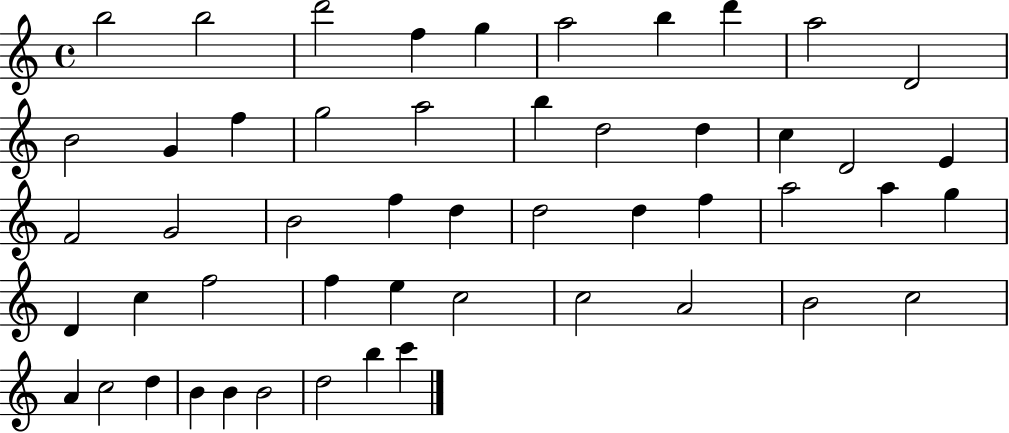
{
  \clef treble
  \time 4/4
  \defaultTimeSignature
  \key c \major
  b''2 b''2 | d'''2 f''4 g''4 | a''2 b''4 d'''4 | a''2 d'2 | \break b'2 g'4 f''4 | g''2 a''2 | b''4 d''2 d''4 | c''4 d'2 e'4 | \break f'2 g'2 | b'2 f''4 d''4 | d''2 d''4 f''4 | a''2 a''4 g''4 | \break d'4 c''4 f''2 | f''4 e''4 c''2 | c''2 a'2 | b'2 c''2 | \break a'4 c''2 d''4 | b'4 b'4 b'2 | d''2 b''4 c'''4 | \bar "|."
}